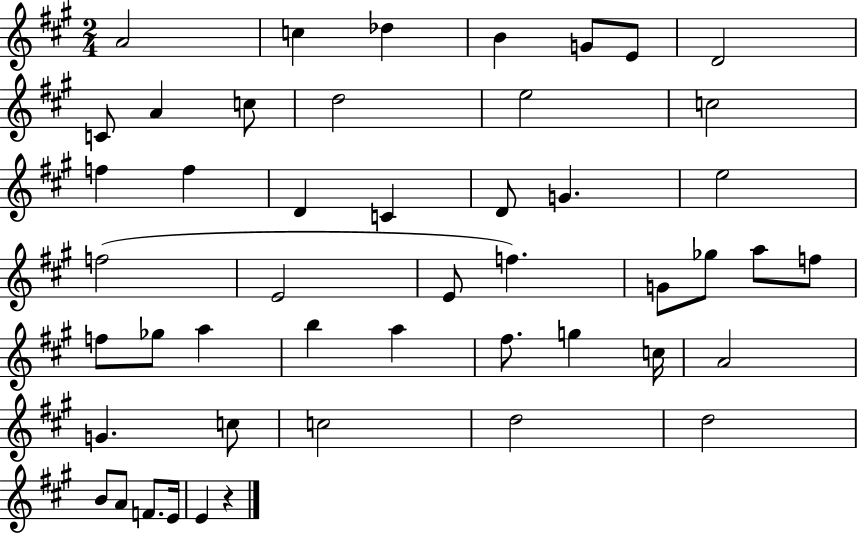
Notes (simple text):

A4/h C5/q Db5/q B4/q G4/e E4/e D4/h C4/e A4/q C5/e D5/h E5/h C5/h F5/q F5/q D4/q C4/q D4/e G4/q. E5/h F5/h E4/h E4/e F5/q. G4/e Gb5/e A5/e F5/e F5/e Gb5/e A5/q B5/q A5/q F#5/e. G5/q C5/s A4/h G4/q. C5/e C5/h D5/h D5/h B4/e A4/e F4/e. E4/s E4/q R/q